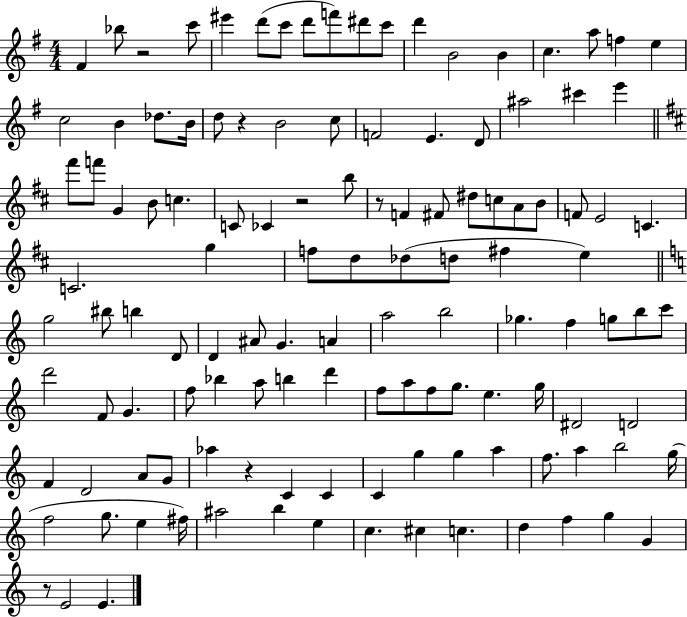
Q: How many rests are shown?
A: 6